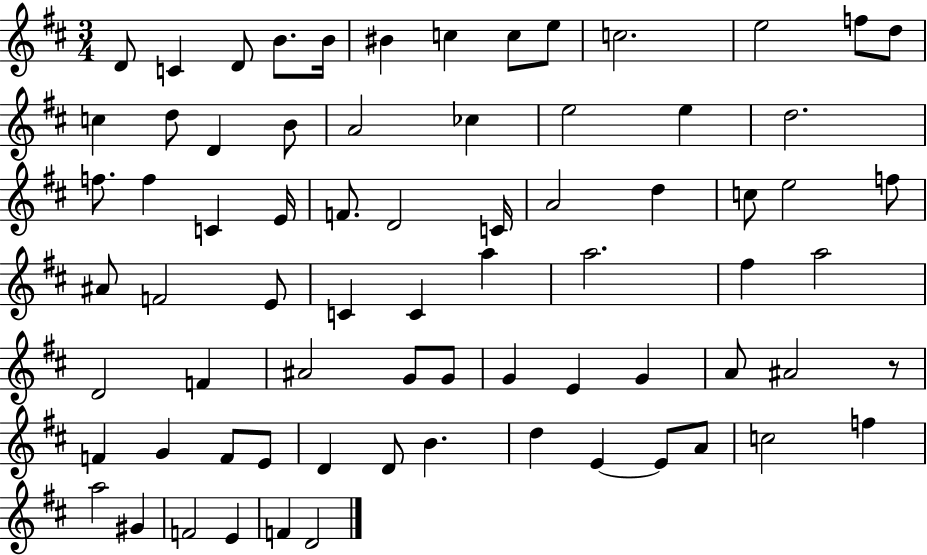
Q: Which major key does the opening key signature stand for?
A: D major